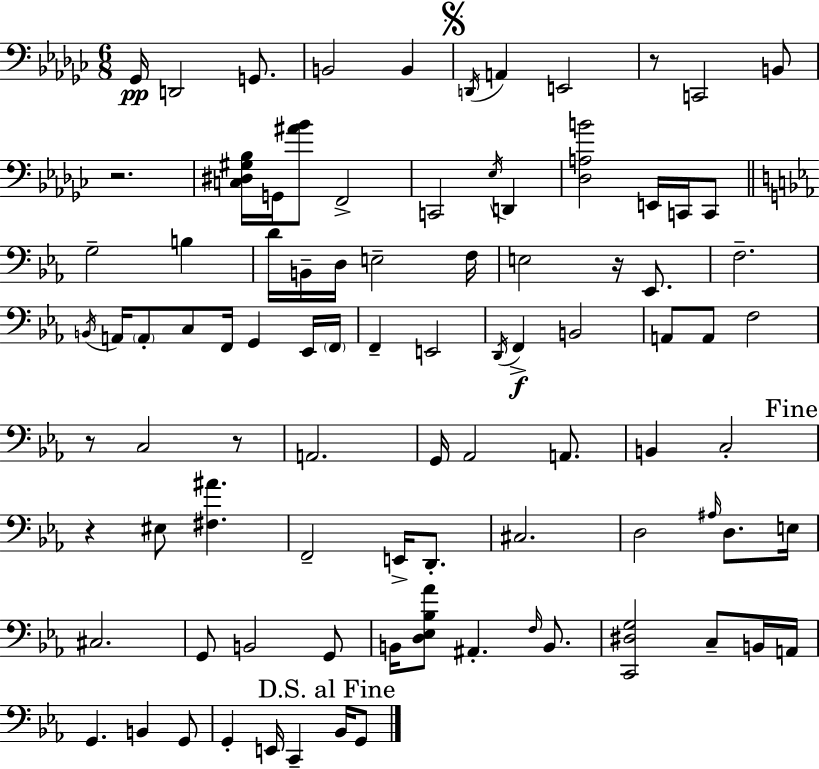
{
  \clef bass
  \numericTimeSignature
  \time 6/8
  \key ees \minor
  ges,16\pp d,2 g,8. | b,2 b,4 | \mark \markup { \musicglyph "scripts.segno" } \acciaccatura { d,16 } a,4 e,2 | r8 c,2 b,8 | \break r2. | <c dis gis bes>16 g,16 <ais' bes'>8 f,2-> | c,2 \acciaccatura { ees16 } d,4 | <des a b'>2 e,16 c,16 c,8 | \break \bar "||" \break \key ees \major g2-- b4 | d'16 b,16-- d16 e2-- f16 | e2 r16 ees,8. | f2.-- | \break \acciaccatura { b,16 } a,16 \parenthesize a,8-. c8 f,16 g,4 ees,16 \parenthesize f,16 | f,4-- e,2 | \acciaccatura { d,16 } f,4->\f b,2 | a,8 a,8 f2 | \break r8 c2 r8 | a,2. | g,16 aes,2 a,8. | b,4 c2-. | \break \once \override Score.RehearsalMark.break-visibility = #begin-of-line-invisible \once \override Score.RehearsalMark.self-alignment-X = #RIGHT \mark "Fine" r4 eis8 <fis ais'>4. | f,2-- e,16-> d,8.-. | cis2. | d2 \grace { ais16 } d8. e16 | \break cis2. | g,8 b,2 g,8 | b,16 <d ees bes aes'>8 ais,4.-. \grace { f16 } b,8. | <c, dis g>2 c8-- b,16 a,16 | \break g,4. b,4 g,8 | g,4-. e,16 c,4-- bes,16 g,8 | \once \override Score.RehearsalMark.break-visibility = #begin-of-line-invisible \once \override Score.RehearsalMark.self-alignment-X = #RIGHT \mark "D.S. al Fine" \bar "|."
}